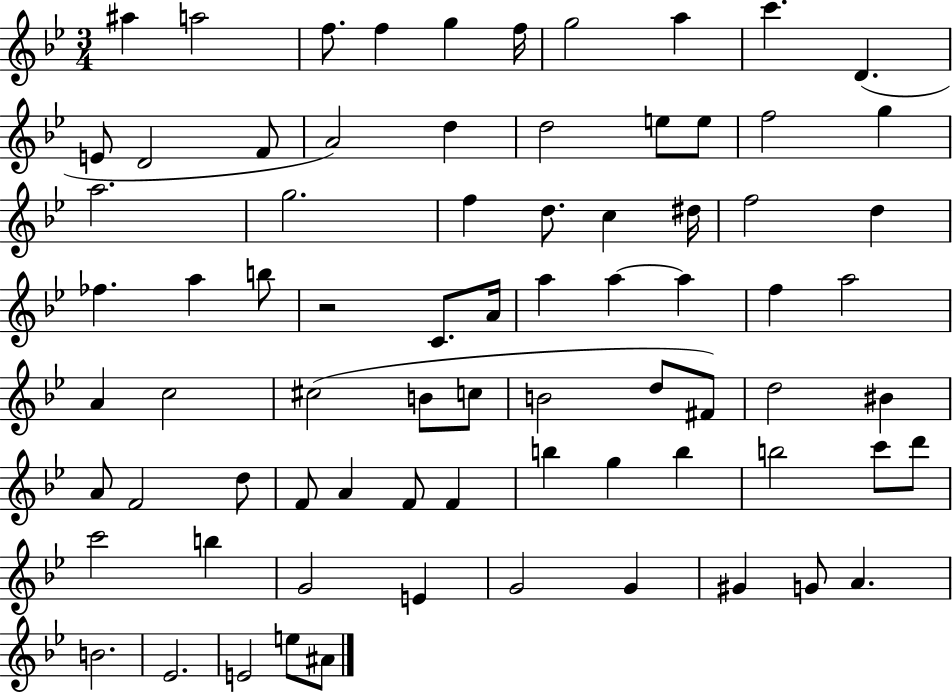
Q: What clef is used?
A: treble